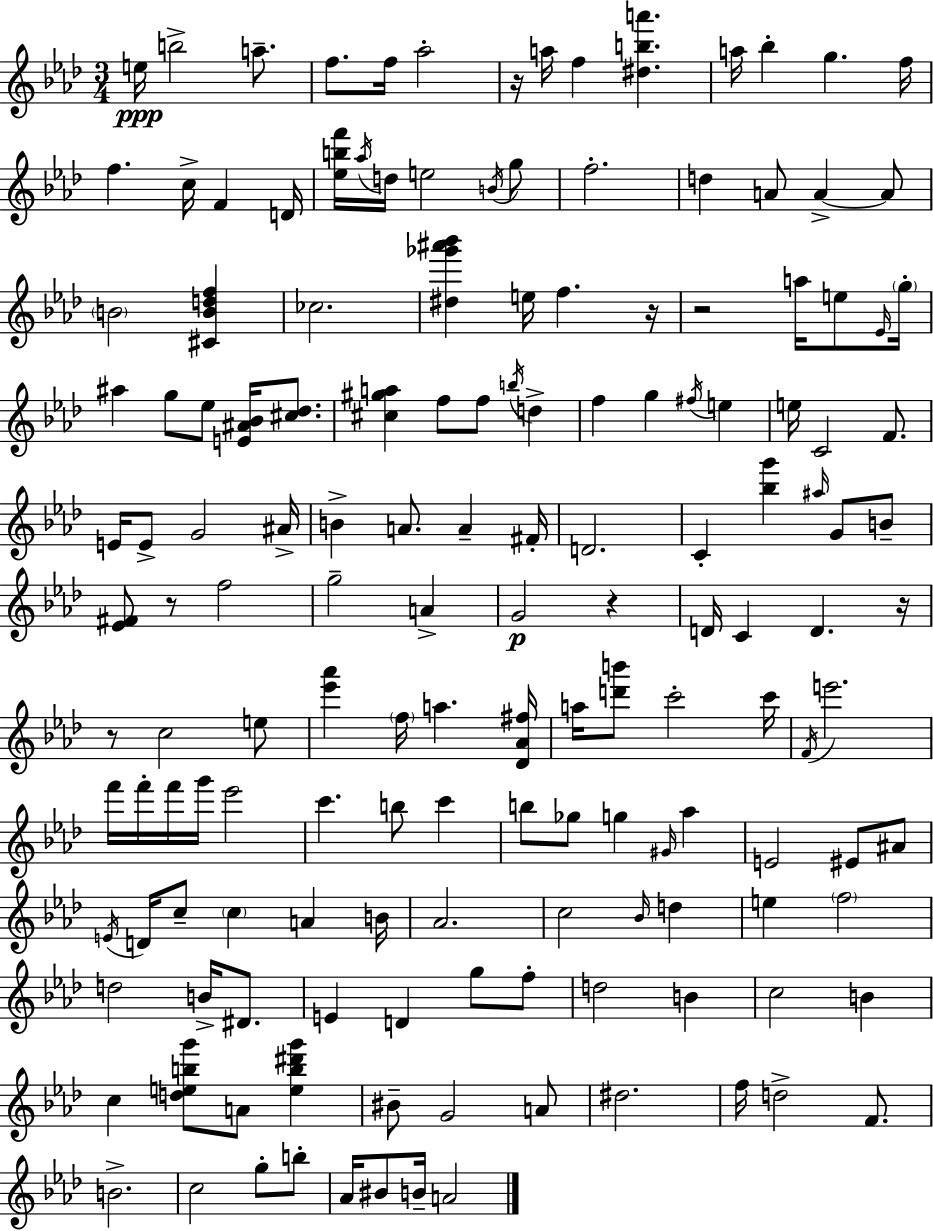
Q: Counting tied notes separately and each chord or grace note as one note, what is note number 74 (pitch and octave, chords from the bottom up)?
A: G4